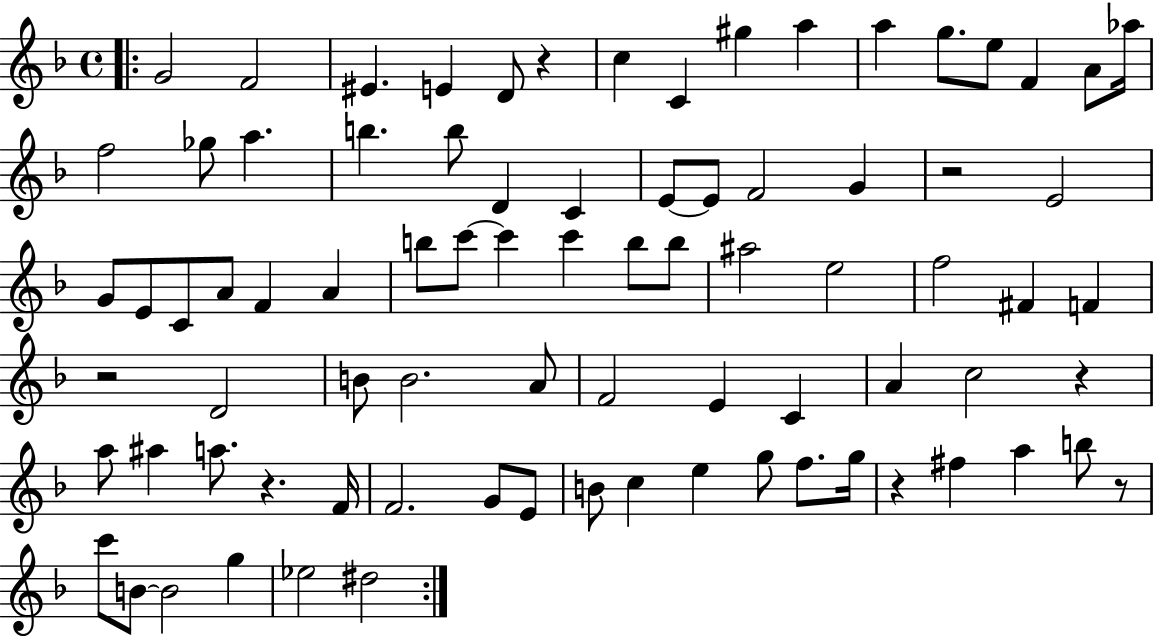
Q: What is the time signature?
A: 4/4